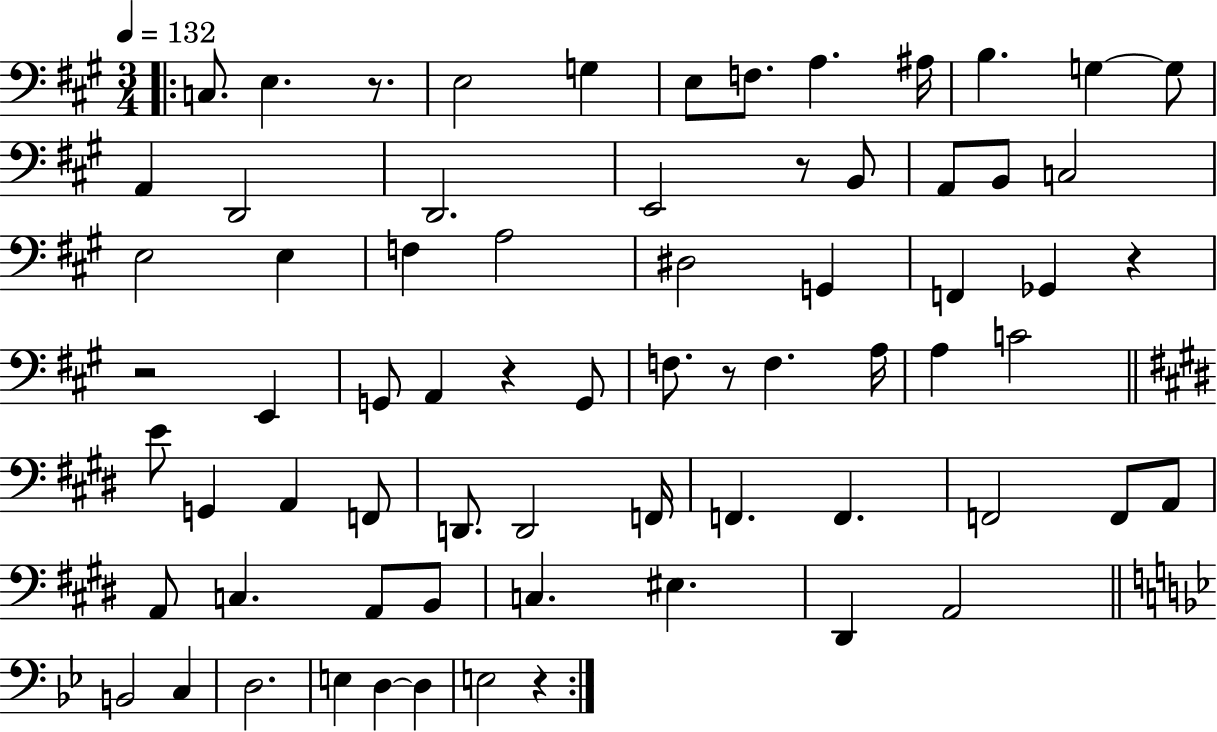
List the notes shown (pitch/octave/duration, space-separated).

C3/e. E3/q. R/e. E3/h G3/q E3/e F3/e. A3/q. A#3/s B3/q. G3/q G3/e A2/q D2/h D2/h. E2/h R/e B2/e A2/e B2/e C3/h E3/h E3/q F3/q A3/h D#3/h G2/q F2/q Gb2/q R/q R/h E2/q G2/e A2/q R/q G2/e F3/e. R/e F3/q. A3/s A3/q C4/h E4/e G2/q A2/q F2/e D2/e. D2/h F2/s F2/q. F2/q. F2/h F2/e A2/e A2/e C3/q. A2/e B2/e C3/q. E#3/q. D#2/q A2/h B2/h C3/q D3/h. E3/q D3/q D3/q E3/h R/q